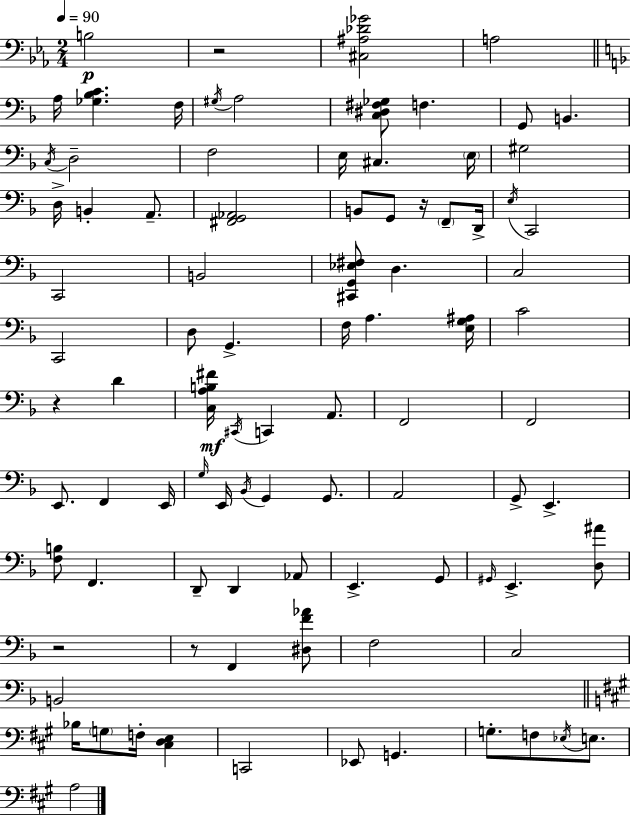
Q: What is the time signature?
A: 2/4